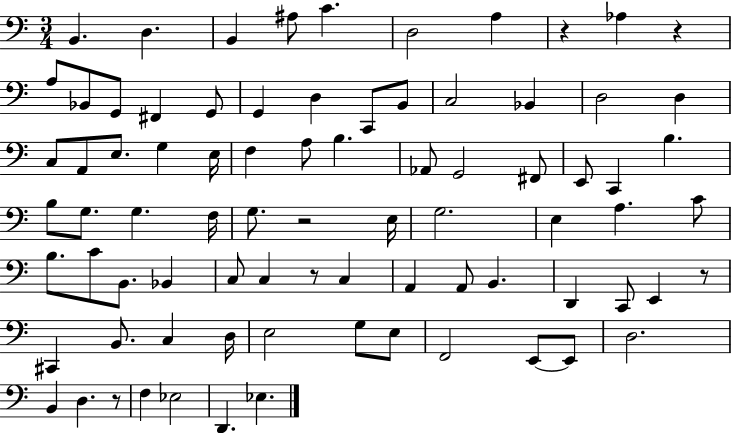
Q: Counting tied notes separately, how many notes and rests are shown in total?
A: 81